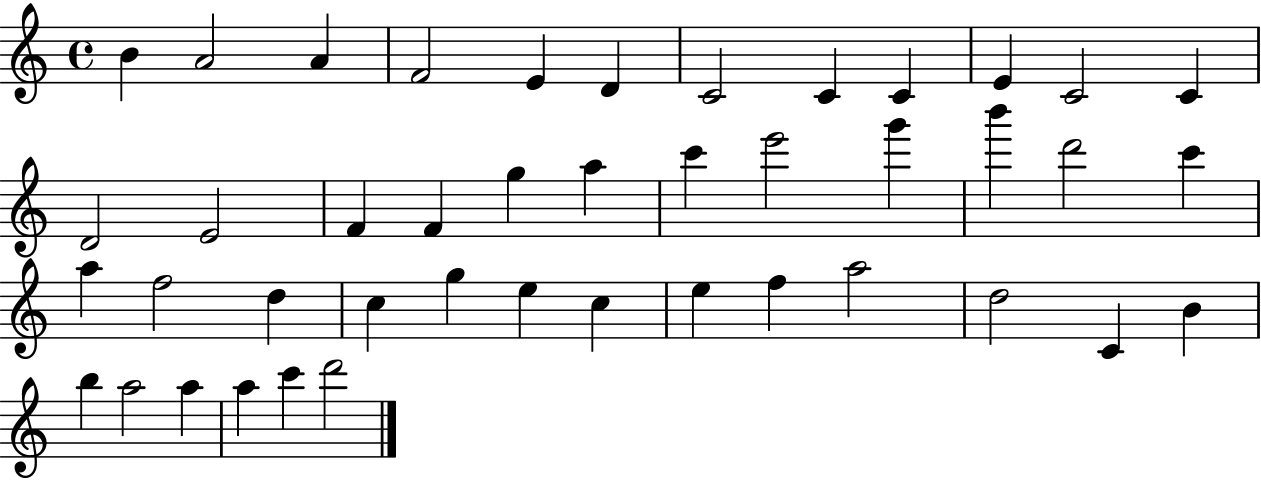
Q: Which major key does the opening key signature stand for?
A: C major